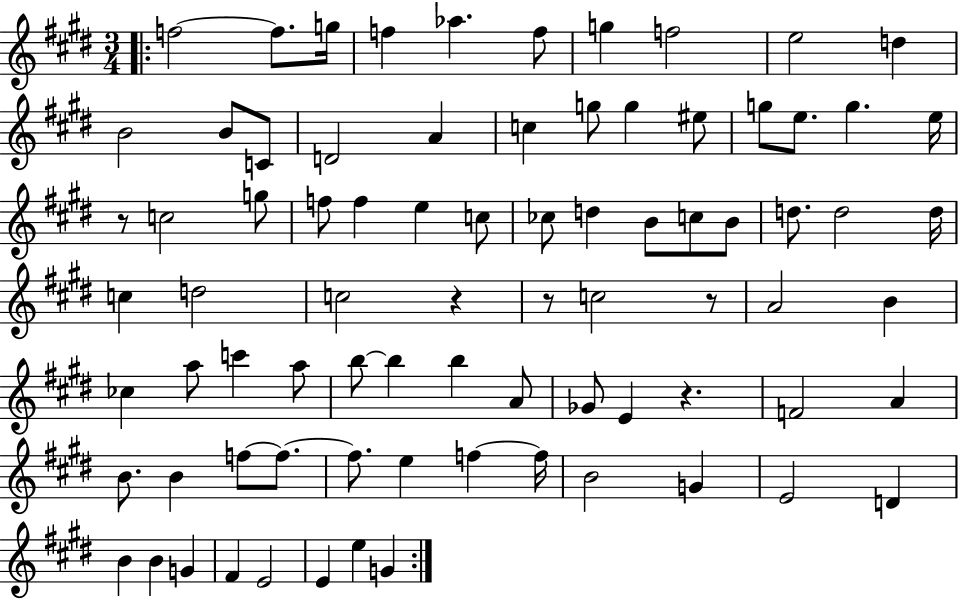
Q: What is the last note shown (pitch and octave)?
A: G4